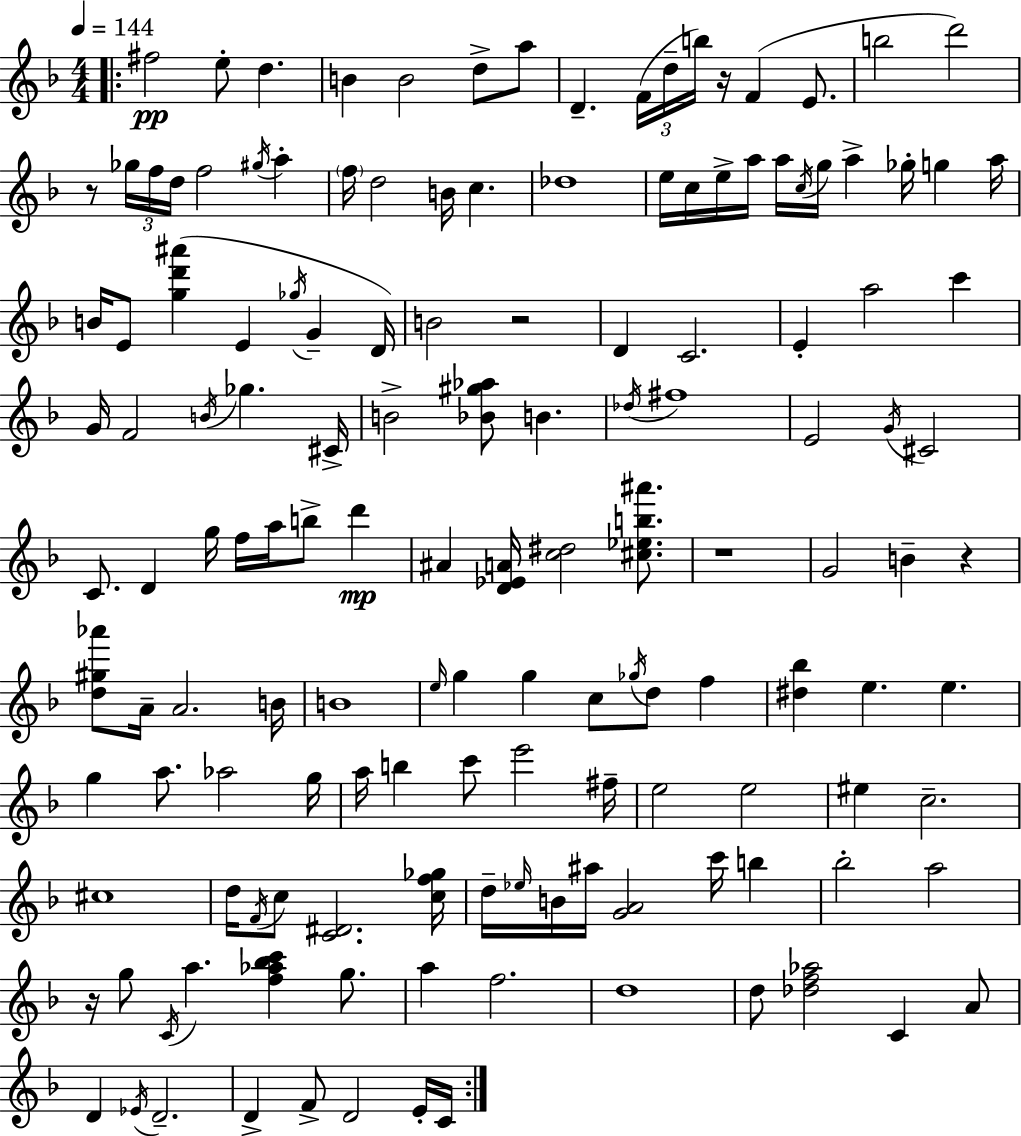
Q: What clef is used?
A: treble